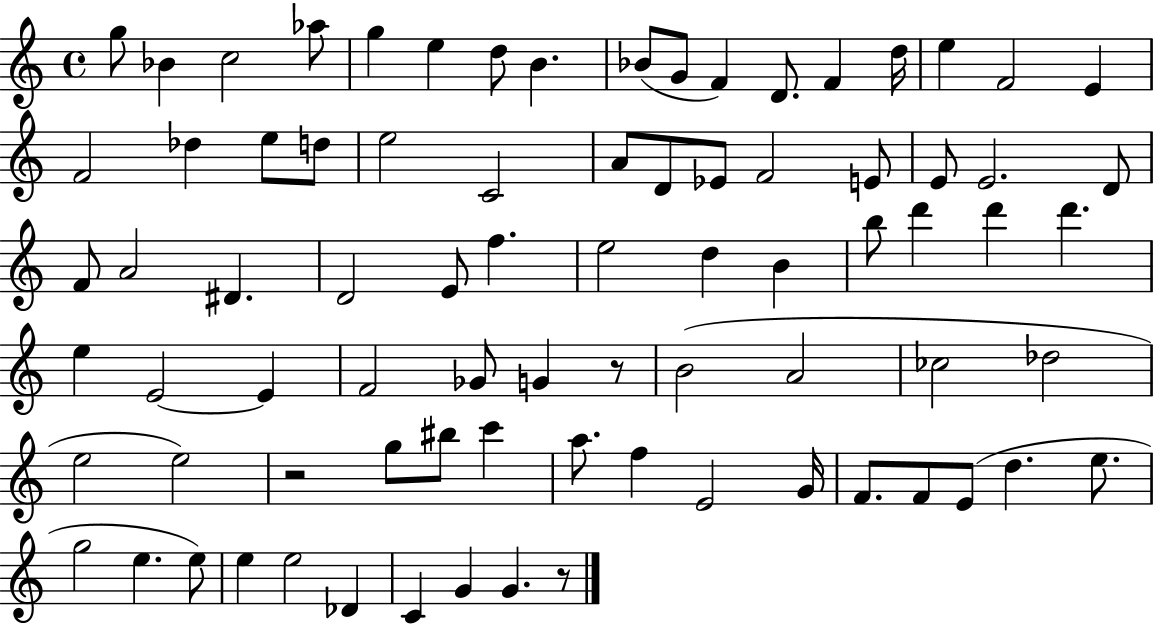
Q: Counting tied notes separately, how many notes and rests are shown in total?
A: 80